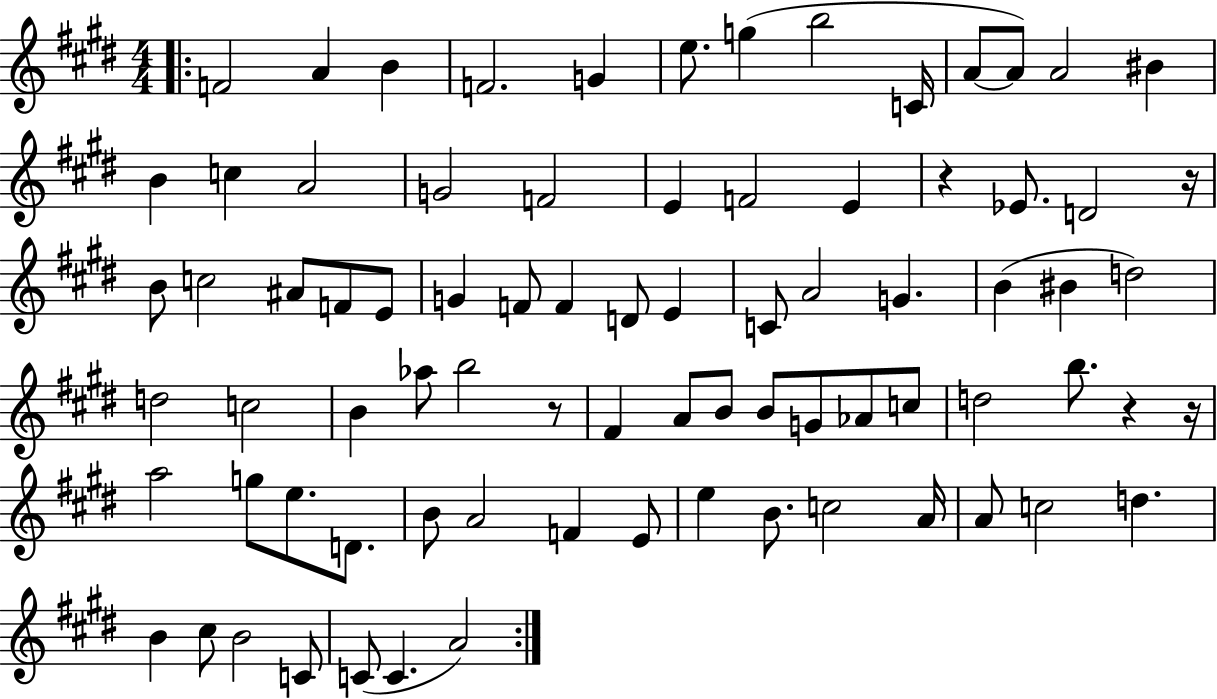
F4/h A4/q B4/q F4/h. G4/q E5/e. G5/q B5/h C4/s A4/e A4/e A4/h B#4/q B4/q C5/q A4/h G4/h F4/h E4/q F4/h E4/q R/q Eb4/e. D4/h R/s B4/e C5/h A#4/e F4/e E4/e G4/q F4/e F4/q D4/e E4/q C4/e A4/h G4/q. B4/q B#4/q D5/h D5/h C5/h B4/q Ab5/e B5/h R/e F#4/q A4/e B4/e B4/e G4/e Ab4/e C5/e D5/h B5/e. R/q R/s A5/h G5/e E5/e. D4/e. B4/e A4/h F4/q E4/e E5/q B4/e. C5/h A4/s A4/e C5/h D5/q. B4/q C#5/e B4/h C4/e C4/e C4/q. A4/h